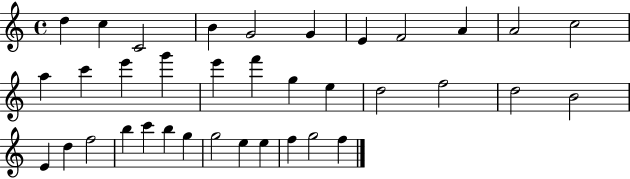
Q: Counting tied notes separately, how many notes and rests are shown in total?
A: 36